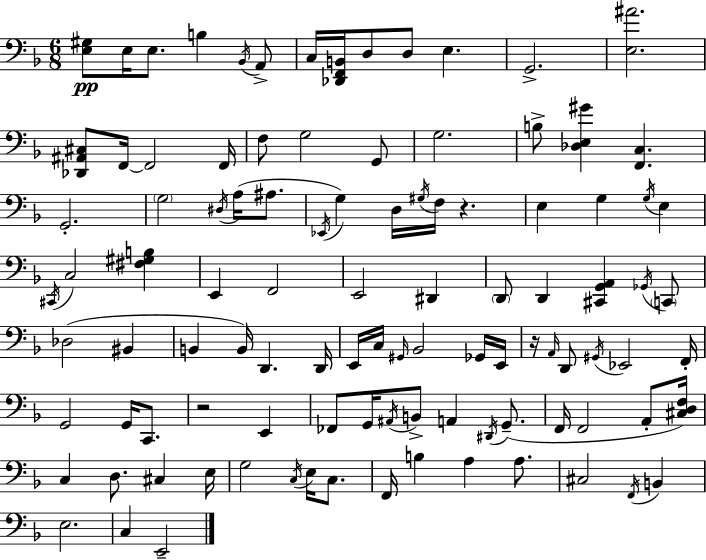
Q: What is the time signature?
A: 6/8